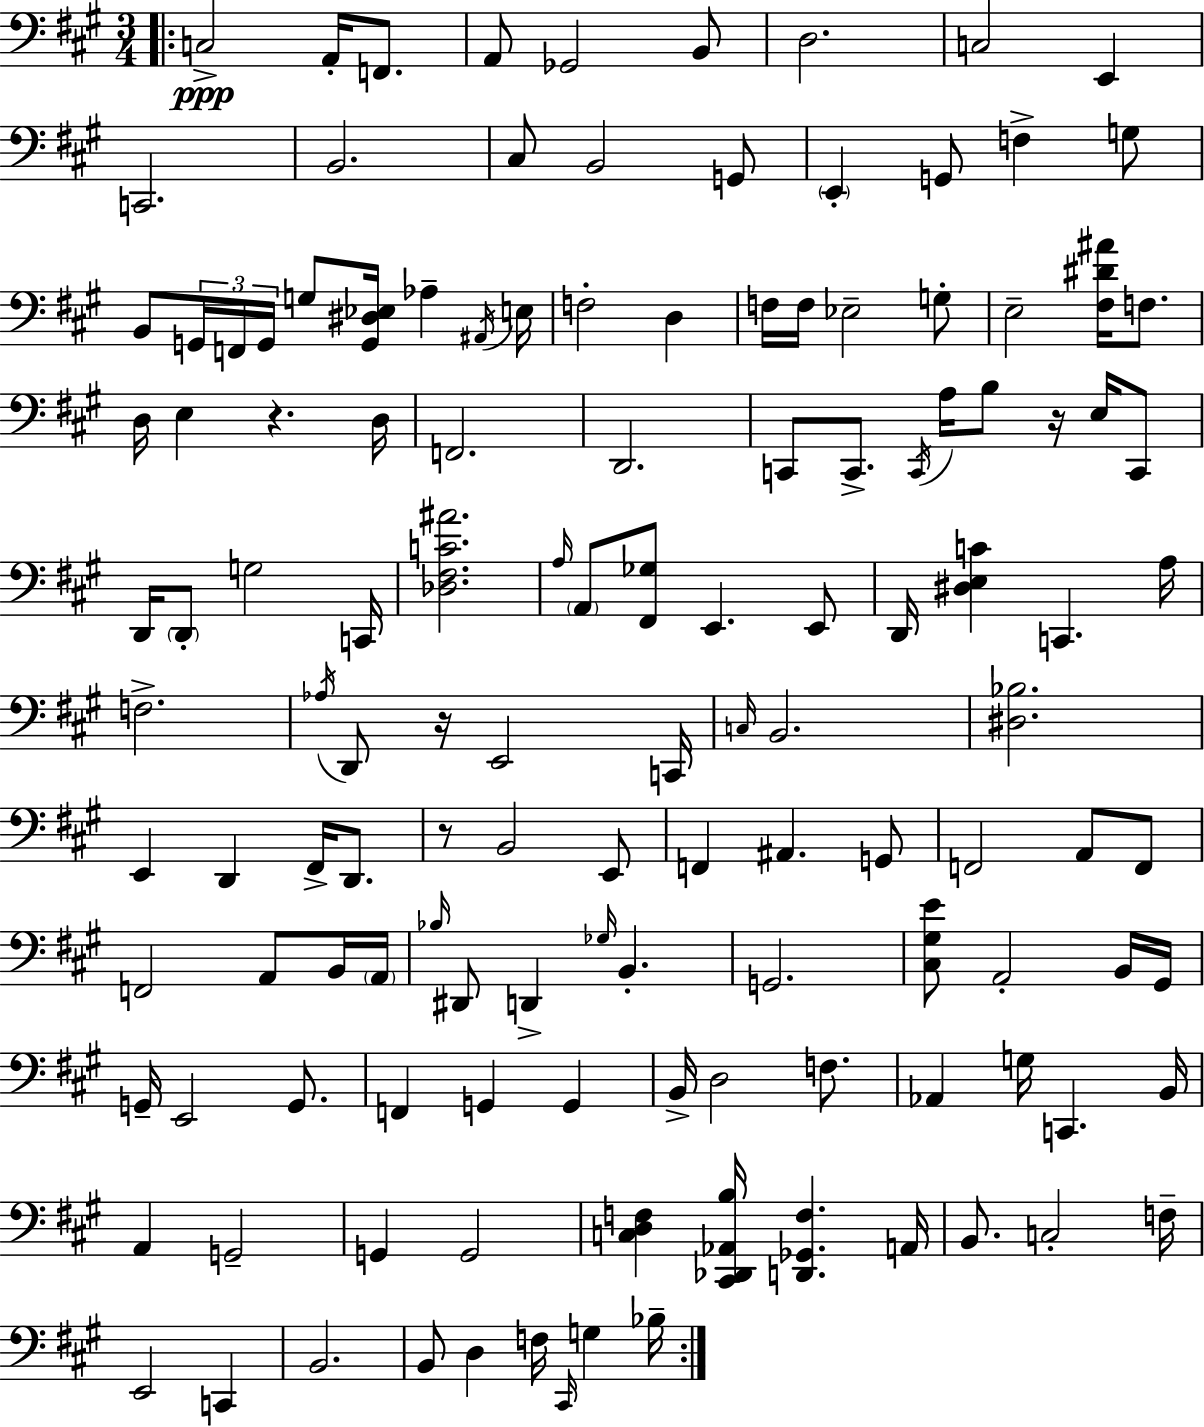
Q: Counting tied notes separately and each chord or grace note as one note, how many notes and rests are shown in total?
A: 133